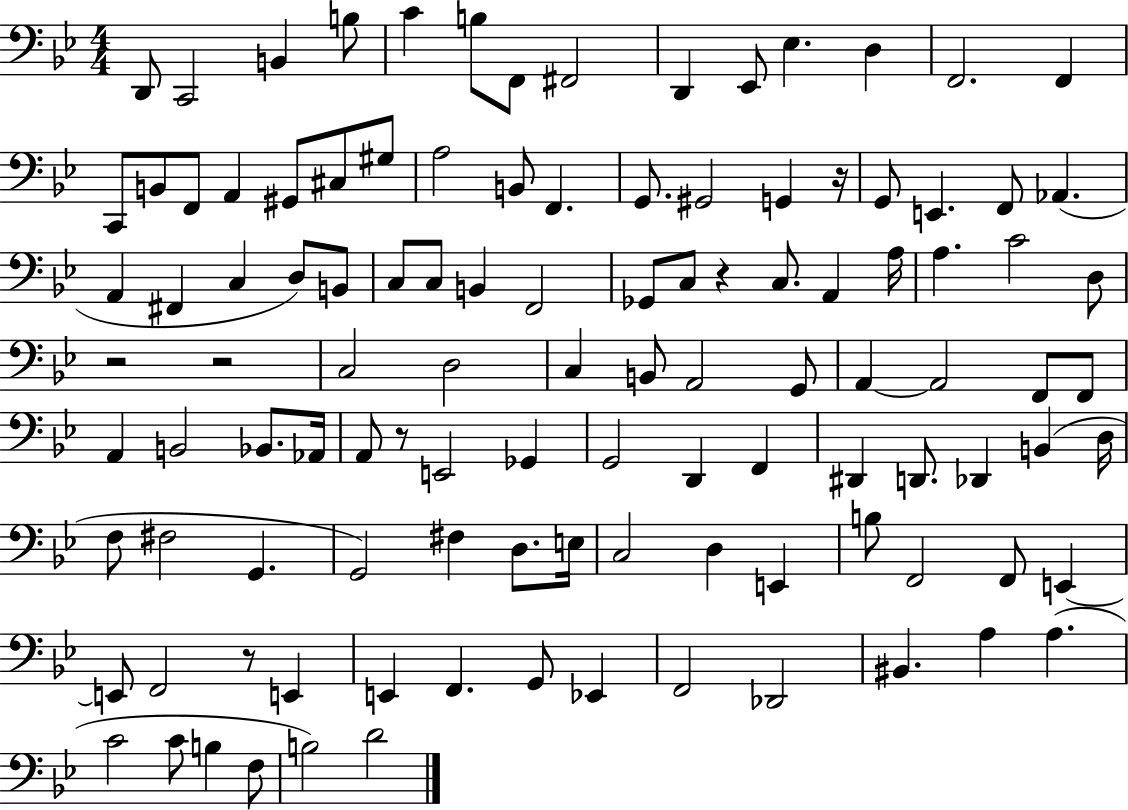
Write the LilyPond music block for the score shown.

{
  \clef bass
  \numericTimeSignature
  \time 4/4
  \key bes \major
  d,8 c,2 b,4 b8 | c'4 b8 f,8 fis,2 | d,4 ees,8 ees4. d4 | f,2. f,4 | \break c,8 b,8 f,8 a,4 gis,8 cis8 gis8 | a2 b,8 f,4. | g,8. gis,2 g,4 r16 | g,8 e,4. f,8 aes,4.( | \break a,4 fis,4 c4 d8) b,8 | c8 c8 b,4 f,2 | ges,8 c8 r4 c8. a,4 a16 | a4. c'2 d8 | \break r2 r2 | c2 d2 | c4 b,8 a,2 g,8 | a,4~ a,2 f,8 f,8 | \break a,4 b,2 bes,8. aes,16 | a,8 r8 e,2 ges,4 | g,2 d,4 f,4 | dis,4 d,8. des,4 b,4( d16 | \break f8 fis2 g,4. | g,2) fis4 d8. e16 | c2 d4 e,4 | b8 f,2 f,8 e,4~ | \break e,8 f,2 r8 e,4 | e,4 f,4. g,8 ees,4 | f,2 des,2 | bis,4. a4 a4.( | \break c'2 c'8 b4 f8 | b2) d'2 | \bar "|."
}